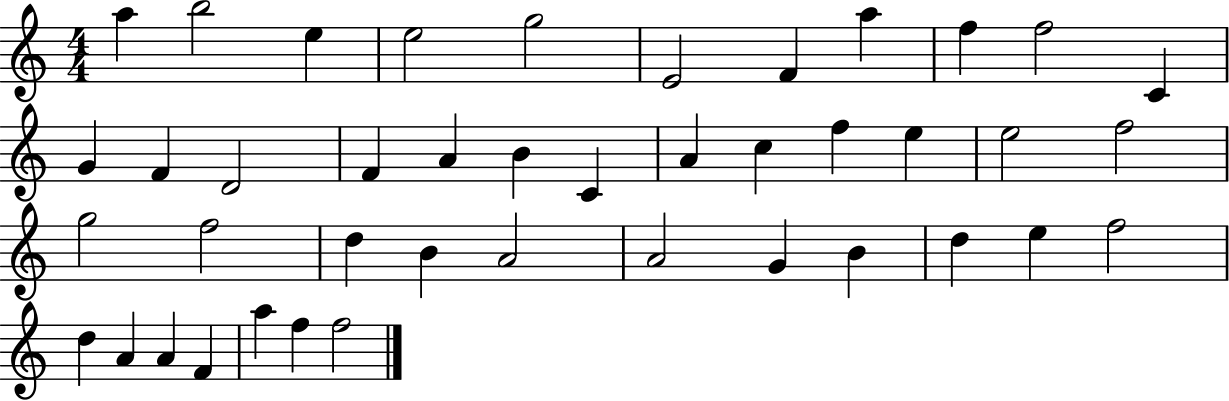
{
  \clef treble
  \numericTimeSignature
  \time 4/4
  \key c \major
  a''4 b''2 e''4 | e''2 g''2 | e'2 f'4 a''4 | f''4 f''2 c'4 | \break g'4 f'4 d'2 | f'4 a'4 b'4 c'4 | a'4 c''4 f''4 e''4 | e''2 f''2 | \break g''2 f''2 | d''4 b'4 a'2 | a'2 g'4 b'4 | d''4 e''4 f''2 | \break d''4 a'4 a'4 f'4 | a''4 f''4 f''2 | \bar "|."
}